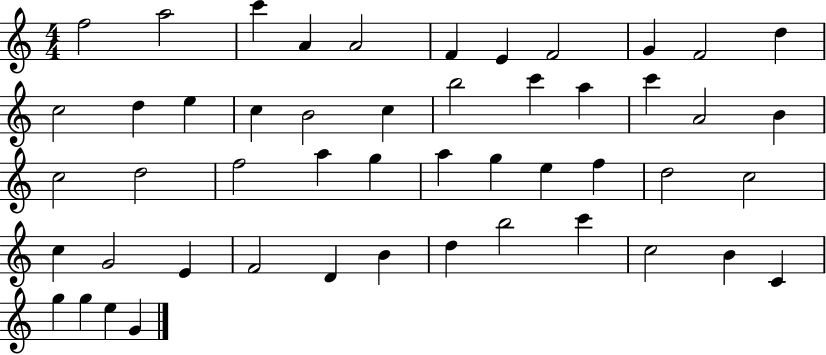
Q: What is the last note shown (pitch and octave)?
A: G4